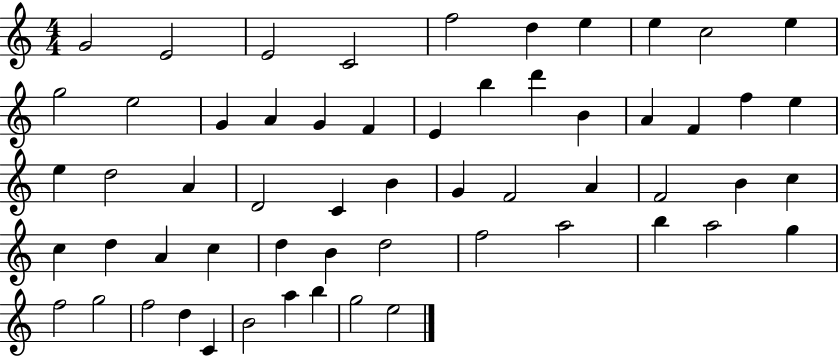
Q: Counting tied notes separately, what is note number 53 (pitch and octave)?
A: C4